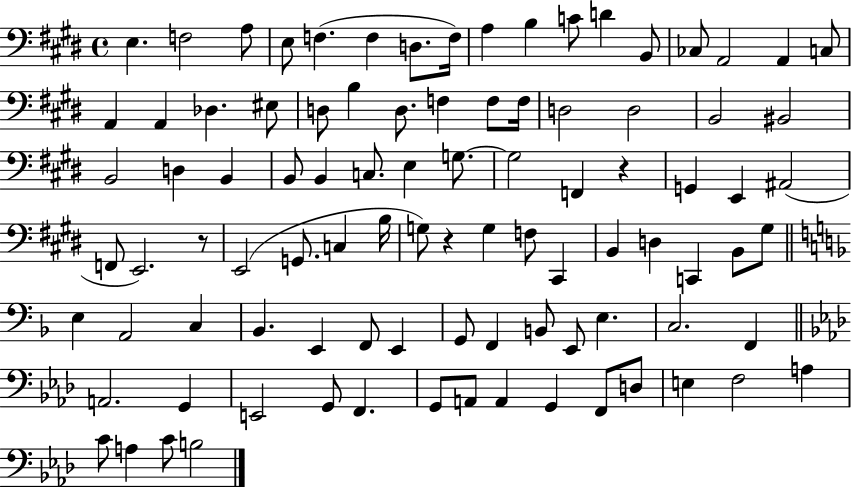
X:1
T:
M:C
L:1/8
K:E clef=bass
E,3 =F,4 A, | E, (=F,3 =F,2 =D,3/2 =F,/2) | A,2 B,2 =C =D2 B,, | _C, A,,4 A,,2 =C, |
A,,2 A,,2 _D,3 ^E, | =D, B,2 =D,3/2 =F,2 =F, =F,/2 | =D,4 =D,4 | B,,4 ^B,,4 |
B,,4 =D,2 B,,2 | B,, B,,2 =C,3/2 E,2 =G,3/2- | =G,4 =F,,2 z2 | =G,,2 E,,2 (^A,,4 |
=F,, E,,6) z | (E,,4 =G,,3/2 =C,2 B,/2 | =G,) z2 =G,2 =F, C,,2 | B,,2 =D,2 =C,,2 B,, G, ||
K:Dm clef=bass
E,2 A,,4 C,2 | B,,3 E,,2 F,, E,,2 | G,, F,,2 =B,, E,, E,3 | C,6 F,,2 ||
K:Fm clef=bass
=A,,6 G,,2 | =E,,4 G,, F,,3 | G,, =A,, =A,,2 G,,2 F,, =D, | =E,2 F,4 =A,2 |
C =A,2 C =B,4 |]